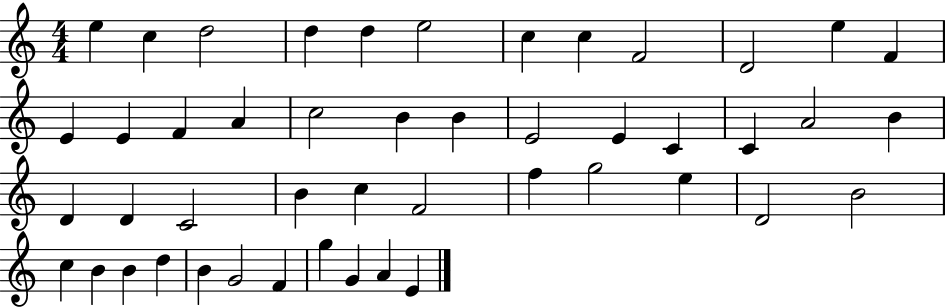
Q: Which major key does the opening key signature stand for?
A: C major